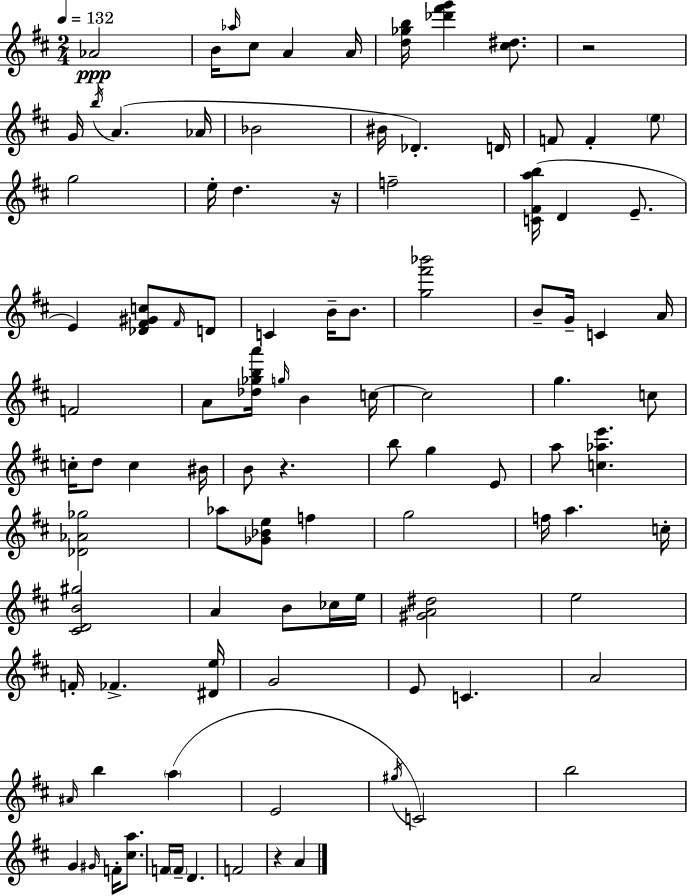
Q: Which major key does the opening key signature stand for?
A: D major